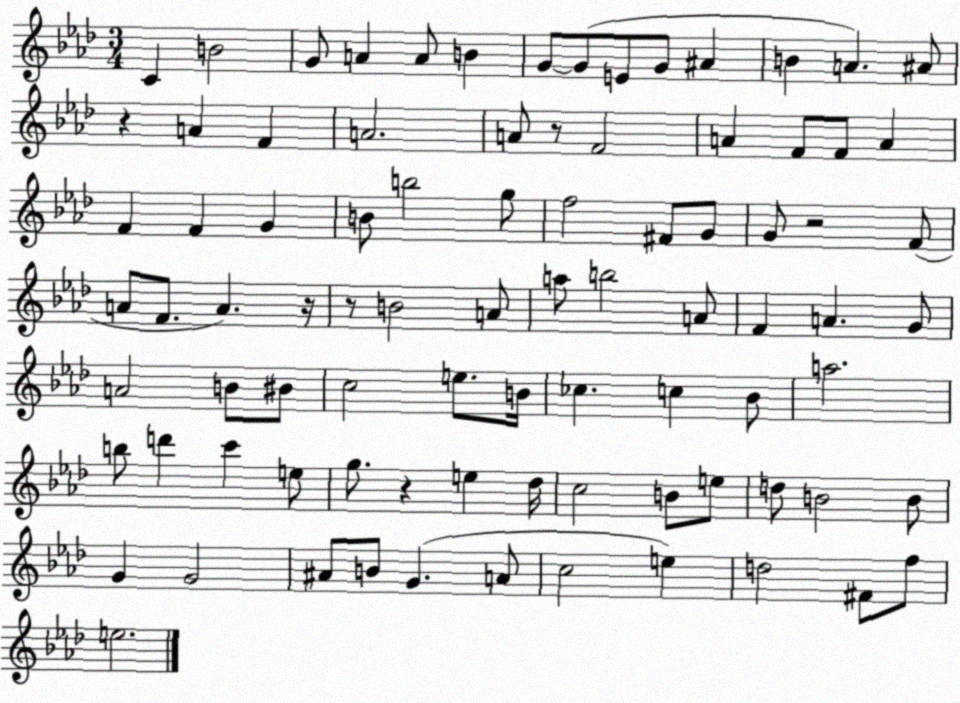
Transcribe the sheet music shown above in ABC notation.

X:1
T:
M:3/4
L:1/8
K:Ab
C2 =B4 | G =A2 =A =B2 | G- (G =E G ^A2 | =B2 =A3) ^A |
z2 =A2 F2 | =A6 | =A z F4 | =A2 F F =A2 |
F2 F2 G2 | =B =b4 g | f4 ^F G | G z4 (F |
=A F3/2 =A3) z/2 | z =B4 =A | =a =b4 =A | F2 =A3 G |
=A4 =B ^B | c4 =e3/2 =B/2 | _c3 =c2 B | =a6 |
=b =d'2 c'2 =e | g3/2 z2 =e2 d/2 | c4 =B =e | =d =B4 =B |
G2 G4 | ^A =B (G3 =A | c4 =e2) | =d4 ^F =f |
=e6 |]